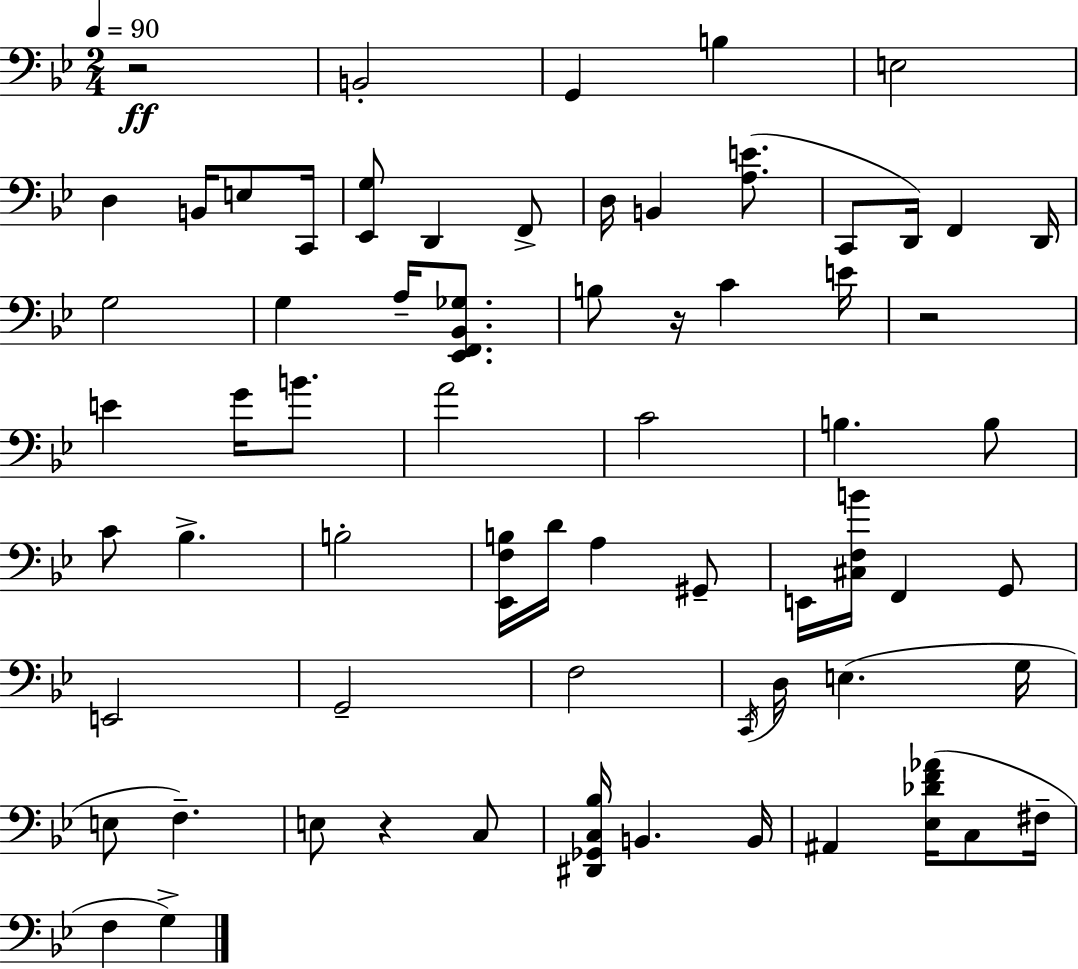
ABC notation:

X:1
T:
M:2/4
L:1/8
Q:1/4=90
K:Bb clef=bass
!ff!z4 | .=B,,4 | G,,2 =B,2 | =E,4 |
D,2 =B,,/2 =E, C,,/2 | [E,,G,] D,,2 !accent!F,, | D,/2 =B,,2 ([A,=E]3/2 | C,, D,,/2) F,,2 D,,/2 |
G,4 | G,2 !tenuto!A,/2 [E,,F,,B,,_G,]3/2 | =B, z/2 C2 =E/2 | z4 |
=E2 G/2 =B3/2 | A4 | C4 | =B,3 =B, |
C !accent!B,3 | .=B,4 | [E,,F,=B,]/2 D/2 A,2 !tenuto!^G,, | =E,,/2 [^C,F,=B]/2 F,,2 G,, |
=E,,4 | !tenuto!G,,4 | F,4 | {/C,,/2} D,/2 (=E,3 G,/2 |
=E, !tenuto!F,3) | =E, z2 C, | [^D,,_G,,C,B,]/2 =B,,3 =B,,/2 | ^A,,2 ([E,_DF_A]/2 C, !tenuto!^F,/2 |
F,2 !accent!G,2) |]